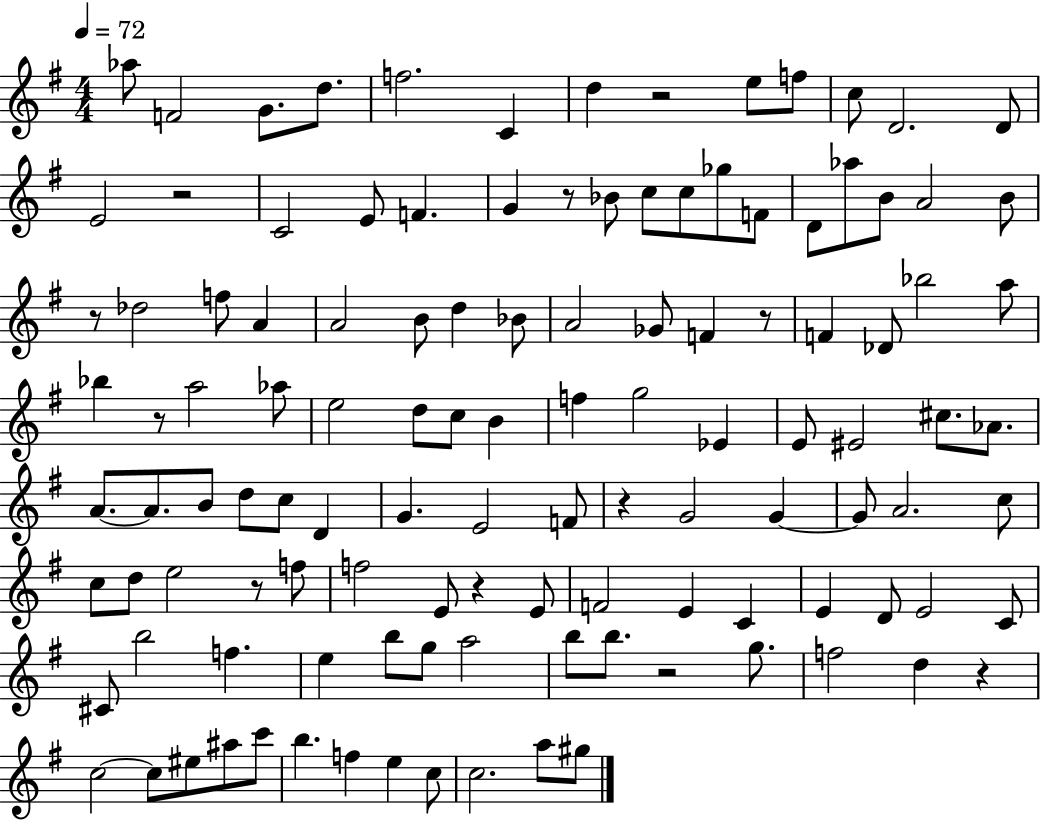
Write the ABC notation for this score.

X:1
T:
M:4/4
L:1/8
Q:1/4=72
K:G
_a =F4 G3/2 d3/2 | =f6 C2 | d2 z4 e =f | c D6 D |
E4 z4 | C4 E =F3 | G2 z _B c c _g =F | D _a B =A4 B |
z _d4 =f A2 | A4 B d2 _B | A4 _G =F2 z | =F2 _D _b4 a |
_b2 z a4 _a | e4 d c B2 | =f2 g4 _E2 | E ^E4 ^c3/2 _A3/2 |
A3/2- A3/2 B d c D2 | G3 E4 =F | z2 G4 G2- | G A6 c |
c d e4 z =f | =f4 E z2 E | =F4 E2 C2 | E2 D E4 C |
^C b4 =f3 | e2 b g a4 | b b3/2 z4 g3/2 | =f4 d2 z2 |
c4- c ^e ^a c' | b3 =f2 e2 c | c6 a ^g |]